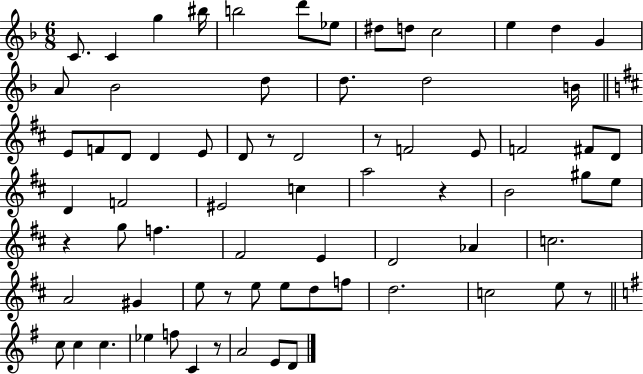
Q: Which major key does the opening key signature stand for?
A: F major